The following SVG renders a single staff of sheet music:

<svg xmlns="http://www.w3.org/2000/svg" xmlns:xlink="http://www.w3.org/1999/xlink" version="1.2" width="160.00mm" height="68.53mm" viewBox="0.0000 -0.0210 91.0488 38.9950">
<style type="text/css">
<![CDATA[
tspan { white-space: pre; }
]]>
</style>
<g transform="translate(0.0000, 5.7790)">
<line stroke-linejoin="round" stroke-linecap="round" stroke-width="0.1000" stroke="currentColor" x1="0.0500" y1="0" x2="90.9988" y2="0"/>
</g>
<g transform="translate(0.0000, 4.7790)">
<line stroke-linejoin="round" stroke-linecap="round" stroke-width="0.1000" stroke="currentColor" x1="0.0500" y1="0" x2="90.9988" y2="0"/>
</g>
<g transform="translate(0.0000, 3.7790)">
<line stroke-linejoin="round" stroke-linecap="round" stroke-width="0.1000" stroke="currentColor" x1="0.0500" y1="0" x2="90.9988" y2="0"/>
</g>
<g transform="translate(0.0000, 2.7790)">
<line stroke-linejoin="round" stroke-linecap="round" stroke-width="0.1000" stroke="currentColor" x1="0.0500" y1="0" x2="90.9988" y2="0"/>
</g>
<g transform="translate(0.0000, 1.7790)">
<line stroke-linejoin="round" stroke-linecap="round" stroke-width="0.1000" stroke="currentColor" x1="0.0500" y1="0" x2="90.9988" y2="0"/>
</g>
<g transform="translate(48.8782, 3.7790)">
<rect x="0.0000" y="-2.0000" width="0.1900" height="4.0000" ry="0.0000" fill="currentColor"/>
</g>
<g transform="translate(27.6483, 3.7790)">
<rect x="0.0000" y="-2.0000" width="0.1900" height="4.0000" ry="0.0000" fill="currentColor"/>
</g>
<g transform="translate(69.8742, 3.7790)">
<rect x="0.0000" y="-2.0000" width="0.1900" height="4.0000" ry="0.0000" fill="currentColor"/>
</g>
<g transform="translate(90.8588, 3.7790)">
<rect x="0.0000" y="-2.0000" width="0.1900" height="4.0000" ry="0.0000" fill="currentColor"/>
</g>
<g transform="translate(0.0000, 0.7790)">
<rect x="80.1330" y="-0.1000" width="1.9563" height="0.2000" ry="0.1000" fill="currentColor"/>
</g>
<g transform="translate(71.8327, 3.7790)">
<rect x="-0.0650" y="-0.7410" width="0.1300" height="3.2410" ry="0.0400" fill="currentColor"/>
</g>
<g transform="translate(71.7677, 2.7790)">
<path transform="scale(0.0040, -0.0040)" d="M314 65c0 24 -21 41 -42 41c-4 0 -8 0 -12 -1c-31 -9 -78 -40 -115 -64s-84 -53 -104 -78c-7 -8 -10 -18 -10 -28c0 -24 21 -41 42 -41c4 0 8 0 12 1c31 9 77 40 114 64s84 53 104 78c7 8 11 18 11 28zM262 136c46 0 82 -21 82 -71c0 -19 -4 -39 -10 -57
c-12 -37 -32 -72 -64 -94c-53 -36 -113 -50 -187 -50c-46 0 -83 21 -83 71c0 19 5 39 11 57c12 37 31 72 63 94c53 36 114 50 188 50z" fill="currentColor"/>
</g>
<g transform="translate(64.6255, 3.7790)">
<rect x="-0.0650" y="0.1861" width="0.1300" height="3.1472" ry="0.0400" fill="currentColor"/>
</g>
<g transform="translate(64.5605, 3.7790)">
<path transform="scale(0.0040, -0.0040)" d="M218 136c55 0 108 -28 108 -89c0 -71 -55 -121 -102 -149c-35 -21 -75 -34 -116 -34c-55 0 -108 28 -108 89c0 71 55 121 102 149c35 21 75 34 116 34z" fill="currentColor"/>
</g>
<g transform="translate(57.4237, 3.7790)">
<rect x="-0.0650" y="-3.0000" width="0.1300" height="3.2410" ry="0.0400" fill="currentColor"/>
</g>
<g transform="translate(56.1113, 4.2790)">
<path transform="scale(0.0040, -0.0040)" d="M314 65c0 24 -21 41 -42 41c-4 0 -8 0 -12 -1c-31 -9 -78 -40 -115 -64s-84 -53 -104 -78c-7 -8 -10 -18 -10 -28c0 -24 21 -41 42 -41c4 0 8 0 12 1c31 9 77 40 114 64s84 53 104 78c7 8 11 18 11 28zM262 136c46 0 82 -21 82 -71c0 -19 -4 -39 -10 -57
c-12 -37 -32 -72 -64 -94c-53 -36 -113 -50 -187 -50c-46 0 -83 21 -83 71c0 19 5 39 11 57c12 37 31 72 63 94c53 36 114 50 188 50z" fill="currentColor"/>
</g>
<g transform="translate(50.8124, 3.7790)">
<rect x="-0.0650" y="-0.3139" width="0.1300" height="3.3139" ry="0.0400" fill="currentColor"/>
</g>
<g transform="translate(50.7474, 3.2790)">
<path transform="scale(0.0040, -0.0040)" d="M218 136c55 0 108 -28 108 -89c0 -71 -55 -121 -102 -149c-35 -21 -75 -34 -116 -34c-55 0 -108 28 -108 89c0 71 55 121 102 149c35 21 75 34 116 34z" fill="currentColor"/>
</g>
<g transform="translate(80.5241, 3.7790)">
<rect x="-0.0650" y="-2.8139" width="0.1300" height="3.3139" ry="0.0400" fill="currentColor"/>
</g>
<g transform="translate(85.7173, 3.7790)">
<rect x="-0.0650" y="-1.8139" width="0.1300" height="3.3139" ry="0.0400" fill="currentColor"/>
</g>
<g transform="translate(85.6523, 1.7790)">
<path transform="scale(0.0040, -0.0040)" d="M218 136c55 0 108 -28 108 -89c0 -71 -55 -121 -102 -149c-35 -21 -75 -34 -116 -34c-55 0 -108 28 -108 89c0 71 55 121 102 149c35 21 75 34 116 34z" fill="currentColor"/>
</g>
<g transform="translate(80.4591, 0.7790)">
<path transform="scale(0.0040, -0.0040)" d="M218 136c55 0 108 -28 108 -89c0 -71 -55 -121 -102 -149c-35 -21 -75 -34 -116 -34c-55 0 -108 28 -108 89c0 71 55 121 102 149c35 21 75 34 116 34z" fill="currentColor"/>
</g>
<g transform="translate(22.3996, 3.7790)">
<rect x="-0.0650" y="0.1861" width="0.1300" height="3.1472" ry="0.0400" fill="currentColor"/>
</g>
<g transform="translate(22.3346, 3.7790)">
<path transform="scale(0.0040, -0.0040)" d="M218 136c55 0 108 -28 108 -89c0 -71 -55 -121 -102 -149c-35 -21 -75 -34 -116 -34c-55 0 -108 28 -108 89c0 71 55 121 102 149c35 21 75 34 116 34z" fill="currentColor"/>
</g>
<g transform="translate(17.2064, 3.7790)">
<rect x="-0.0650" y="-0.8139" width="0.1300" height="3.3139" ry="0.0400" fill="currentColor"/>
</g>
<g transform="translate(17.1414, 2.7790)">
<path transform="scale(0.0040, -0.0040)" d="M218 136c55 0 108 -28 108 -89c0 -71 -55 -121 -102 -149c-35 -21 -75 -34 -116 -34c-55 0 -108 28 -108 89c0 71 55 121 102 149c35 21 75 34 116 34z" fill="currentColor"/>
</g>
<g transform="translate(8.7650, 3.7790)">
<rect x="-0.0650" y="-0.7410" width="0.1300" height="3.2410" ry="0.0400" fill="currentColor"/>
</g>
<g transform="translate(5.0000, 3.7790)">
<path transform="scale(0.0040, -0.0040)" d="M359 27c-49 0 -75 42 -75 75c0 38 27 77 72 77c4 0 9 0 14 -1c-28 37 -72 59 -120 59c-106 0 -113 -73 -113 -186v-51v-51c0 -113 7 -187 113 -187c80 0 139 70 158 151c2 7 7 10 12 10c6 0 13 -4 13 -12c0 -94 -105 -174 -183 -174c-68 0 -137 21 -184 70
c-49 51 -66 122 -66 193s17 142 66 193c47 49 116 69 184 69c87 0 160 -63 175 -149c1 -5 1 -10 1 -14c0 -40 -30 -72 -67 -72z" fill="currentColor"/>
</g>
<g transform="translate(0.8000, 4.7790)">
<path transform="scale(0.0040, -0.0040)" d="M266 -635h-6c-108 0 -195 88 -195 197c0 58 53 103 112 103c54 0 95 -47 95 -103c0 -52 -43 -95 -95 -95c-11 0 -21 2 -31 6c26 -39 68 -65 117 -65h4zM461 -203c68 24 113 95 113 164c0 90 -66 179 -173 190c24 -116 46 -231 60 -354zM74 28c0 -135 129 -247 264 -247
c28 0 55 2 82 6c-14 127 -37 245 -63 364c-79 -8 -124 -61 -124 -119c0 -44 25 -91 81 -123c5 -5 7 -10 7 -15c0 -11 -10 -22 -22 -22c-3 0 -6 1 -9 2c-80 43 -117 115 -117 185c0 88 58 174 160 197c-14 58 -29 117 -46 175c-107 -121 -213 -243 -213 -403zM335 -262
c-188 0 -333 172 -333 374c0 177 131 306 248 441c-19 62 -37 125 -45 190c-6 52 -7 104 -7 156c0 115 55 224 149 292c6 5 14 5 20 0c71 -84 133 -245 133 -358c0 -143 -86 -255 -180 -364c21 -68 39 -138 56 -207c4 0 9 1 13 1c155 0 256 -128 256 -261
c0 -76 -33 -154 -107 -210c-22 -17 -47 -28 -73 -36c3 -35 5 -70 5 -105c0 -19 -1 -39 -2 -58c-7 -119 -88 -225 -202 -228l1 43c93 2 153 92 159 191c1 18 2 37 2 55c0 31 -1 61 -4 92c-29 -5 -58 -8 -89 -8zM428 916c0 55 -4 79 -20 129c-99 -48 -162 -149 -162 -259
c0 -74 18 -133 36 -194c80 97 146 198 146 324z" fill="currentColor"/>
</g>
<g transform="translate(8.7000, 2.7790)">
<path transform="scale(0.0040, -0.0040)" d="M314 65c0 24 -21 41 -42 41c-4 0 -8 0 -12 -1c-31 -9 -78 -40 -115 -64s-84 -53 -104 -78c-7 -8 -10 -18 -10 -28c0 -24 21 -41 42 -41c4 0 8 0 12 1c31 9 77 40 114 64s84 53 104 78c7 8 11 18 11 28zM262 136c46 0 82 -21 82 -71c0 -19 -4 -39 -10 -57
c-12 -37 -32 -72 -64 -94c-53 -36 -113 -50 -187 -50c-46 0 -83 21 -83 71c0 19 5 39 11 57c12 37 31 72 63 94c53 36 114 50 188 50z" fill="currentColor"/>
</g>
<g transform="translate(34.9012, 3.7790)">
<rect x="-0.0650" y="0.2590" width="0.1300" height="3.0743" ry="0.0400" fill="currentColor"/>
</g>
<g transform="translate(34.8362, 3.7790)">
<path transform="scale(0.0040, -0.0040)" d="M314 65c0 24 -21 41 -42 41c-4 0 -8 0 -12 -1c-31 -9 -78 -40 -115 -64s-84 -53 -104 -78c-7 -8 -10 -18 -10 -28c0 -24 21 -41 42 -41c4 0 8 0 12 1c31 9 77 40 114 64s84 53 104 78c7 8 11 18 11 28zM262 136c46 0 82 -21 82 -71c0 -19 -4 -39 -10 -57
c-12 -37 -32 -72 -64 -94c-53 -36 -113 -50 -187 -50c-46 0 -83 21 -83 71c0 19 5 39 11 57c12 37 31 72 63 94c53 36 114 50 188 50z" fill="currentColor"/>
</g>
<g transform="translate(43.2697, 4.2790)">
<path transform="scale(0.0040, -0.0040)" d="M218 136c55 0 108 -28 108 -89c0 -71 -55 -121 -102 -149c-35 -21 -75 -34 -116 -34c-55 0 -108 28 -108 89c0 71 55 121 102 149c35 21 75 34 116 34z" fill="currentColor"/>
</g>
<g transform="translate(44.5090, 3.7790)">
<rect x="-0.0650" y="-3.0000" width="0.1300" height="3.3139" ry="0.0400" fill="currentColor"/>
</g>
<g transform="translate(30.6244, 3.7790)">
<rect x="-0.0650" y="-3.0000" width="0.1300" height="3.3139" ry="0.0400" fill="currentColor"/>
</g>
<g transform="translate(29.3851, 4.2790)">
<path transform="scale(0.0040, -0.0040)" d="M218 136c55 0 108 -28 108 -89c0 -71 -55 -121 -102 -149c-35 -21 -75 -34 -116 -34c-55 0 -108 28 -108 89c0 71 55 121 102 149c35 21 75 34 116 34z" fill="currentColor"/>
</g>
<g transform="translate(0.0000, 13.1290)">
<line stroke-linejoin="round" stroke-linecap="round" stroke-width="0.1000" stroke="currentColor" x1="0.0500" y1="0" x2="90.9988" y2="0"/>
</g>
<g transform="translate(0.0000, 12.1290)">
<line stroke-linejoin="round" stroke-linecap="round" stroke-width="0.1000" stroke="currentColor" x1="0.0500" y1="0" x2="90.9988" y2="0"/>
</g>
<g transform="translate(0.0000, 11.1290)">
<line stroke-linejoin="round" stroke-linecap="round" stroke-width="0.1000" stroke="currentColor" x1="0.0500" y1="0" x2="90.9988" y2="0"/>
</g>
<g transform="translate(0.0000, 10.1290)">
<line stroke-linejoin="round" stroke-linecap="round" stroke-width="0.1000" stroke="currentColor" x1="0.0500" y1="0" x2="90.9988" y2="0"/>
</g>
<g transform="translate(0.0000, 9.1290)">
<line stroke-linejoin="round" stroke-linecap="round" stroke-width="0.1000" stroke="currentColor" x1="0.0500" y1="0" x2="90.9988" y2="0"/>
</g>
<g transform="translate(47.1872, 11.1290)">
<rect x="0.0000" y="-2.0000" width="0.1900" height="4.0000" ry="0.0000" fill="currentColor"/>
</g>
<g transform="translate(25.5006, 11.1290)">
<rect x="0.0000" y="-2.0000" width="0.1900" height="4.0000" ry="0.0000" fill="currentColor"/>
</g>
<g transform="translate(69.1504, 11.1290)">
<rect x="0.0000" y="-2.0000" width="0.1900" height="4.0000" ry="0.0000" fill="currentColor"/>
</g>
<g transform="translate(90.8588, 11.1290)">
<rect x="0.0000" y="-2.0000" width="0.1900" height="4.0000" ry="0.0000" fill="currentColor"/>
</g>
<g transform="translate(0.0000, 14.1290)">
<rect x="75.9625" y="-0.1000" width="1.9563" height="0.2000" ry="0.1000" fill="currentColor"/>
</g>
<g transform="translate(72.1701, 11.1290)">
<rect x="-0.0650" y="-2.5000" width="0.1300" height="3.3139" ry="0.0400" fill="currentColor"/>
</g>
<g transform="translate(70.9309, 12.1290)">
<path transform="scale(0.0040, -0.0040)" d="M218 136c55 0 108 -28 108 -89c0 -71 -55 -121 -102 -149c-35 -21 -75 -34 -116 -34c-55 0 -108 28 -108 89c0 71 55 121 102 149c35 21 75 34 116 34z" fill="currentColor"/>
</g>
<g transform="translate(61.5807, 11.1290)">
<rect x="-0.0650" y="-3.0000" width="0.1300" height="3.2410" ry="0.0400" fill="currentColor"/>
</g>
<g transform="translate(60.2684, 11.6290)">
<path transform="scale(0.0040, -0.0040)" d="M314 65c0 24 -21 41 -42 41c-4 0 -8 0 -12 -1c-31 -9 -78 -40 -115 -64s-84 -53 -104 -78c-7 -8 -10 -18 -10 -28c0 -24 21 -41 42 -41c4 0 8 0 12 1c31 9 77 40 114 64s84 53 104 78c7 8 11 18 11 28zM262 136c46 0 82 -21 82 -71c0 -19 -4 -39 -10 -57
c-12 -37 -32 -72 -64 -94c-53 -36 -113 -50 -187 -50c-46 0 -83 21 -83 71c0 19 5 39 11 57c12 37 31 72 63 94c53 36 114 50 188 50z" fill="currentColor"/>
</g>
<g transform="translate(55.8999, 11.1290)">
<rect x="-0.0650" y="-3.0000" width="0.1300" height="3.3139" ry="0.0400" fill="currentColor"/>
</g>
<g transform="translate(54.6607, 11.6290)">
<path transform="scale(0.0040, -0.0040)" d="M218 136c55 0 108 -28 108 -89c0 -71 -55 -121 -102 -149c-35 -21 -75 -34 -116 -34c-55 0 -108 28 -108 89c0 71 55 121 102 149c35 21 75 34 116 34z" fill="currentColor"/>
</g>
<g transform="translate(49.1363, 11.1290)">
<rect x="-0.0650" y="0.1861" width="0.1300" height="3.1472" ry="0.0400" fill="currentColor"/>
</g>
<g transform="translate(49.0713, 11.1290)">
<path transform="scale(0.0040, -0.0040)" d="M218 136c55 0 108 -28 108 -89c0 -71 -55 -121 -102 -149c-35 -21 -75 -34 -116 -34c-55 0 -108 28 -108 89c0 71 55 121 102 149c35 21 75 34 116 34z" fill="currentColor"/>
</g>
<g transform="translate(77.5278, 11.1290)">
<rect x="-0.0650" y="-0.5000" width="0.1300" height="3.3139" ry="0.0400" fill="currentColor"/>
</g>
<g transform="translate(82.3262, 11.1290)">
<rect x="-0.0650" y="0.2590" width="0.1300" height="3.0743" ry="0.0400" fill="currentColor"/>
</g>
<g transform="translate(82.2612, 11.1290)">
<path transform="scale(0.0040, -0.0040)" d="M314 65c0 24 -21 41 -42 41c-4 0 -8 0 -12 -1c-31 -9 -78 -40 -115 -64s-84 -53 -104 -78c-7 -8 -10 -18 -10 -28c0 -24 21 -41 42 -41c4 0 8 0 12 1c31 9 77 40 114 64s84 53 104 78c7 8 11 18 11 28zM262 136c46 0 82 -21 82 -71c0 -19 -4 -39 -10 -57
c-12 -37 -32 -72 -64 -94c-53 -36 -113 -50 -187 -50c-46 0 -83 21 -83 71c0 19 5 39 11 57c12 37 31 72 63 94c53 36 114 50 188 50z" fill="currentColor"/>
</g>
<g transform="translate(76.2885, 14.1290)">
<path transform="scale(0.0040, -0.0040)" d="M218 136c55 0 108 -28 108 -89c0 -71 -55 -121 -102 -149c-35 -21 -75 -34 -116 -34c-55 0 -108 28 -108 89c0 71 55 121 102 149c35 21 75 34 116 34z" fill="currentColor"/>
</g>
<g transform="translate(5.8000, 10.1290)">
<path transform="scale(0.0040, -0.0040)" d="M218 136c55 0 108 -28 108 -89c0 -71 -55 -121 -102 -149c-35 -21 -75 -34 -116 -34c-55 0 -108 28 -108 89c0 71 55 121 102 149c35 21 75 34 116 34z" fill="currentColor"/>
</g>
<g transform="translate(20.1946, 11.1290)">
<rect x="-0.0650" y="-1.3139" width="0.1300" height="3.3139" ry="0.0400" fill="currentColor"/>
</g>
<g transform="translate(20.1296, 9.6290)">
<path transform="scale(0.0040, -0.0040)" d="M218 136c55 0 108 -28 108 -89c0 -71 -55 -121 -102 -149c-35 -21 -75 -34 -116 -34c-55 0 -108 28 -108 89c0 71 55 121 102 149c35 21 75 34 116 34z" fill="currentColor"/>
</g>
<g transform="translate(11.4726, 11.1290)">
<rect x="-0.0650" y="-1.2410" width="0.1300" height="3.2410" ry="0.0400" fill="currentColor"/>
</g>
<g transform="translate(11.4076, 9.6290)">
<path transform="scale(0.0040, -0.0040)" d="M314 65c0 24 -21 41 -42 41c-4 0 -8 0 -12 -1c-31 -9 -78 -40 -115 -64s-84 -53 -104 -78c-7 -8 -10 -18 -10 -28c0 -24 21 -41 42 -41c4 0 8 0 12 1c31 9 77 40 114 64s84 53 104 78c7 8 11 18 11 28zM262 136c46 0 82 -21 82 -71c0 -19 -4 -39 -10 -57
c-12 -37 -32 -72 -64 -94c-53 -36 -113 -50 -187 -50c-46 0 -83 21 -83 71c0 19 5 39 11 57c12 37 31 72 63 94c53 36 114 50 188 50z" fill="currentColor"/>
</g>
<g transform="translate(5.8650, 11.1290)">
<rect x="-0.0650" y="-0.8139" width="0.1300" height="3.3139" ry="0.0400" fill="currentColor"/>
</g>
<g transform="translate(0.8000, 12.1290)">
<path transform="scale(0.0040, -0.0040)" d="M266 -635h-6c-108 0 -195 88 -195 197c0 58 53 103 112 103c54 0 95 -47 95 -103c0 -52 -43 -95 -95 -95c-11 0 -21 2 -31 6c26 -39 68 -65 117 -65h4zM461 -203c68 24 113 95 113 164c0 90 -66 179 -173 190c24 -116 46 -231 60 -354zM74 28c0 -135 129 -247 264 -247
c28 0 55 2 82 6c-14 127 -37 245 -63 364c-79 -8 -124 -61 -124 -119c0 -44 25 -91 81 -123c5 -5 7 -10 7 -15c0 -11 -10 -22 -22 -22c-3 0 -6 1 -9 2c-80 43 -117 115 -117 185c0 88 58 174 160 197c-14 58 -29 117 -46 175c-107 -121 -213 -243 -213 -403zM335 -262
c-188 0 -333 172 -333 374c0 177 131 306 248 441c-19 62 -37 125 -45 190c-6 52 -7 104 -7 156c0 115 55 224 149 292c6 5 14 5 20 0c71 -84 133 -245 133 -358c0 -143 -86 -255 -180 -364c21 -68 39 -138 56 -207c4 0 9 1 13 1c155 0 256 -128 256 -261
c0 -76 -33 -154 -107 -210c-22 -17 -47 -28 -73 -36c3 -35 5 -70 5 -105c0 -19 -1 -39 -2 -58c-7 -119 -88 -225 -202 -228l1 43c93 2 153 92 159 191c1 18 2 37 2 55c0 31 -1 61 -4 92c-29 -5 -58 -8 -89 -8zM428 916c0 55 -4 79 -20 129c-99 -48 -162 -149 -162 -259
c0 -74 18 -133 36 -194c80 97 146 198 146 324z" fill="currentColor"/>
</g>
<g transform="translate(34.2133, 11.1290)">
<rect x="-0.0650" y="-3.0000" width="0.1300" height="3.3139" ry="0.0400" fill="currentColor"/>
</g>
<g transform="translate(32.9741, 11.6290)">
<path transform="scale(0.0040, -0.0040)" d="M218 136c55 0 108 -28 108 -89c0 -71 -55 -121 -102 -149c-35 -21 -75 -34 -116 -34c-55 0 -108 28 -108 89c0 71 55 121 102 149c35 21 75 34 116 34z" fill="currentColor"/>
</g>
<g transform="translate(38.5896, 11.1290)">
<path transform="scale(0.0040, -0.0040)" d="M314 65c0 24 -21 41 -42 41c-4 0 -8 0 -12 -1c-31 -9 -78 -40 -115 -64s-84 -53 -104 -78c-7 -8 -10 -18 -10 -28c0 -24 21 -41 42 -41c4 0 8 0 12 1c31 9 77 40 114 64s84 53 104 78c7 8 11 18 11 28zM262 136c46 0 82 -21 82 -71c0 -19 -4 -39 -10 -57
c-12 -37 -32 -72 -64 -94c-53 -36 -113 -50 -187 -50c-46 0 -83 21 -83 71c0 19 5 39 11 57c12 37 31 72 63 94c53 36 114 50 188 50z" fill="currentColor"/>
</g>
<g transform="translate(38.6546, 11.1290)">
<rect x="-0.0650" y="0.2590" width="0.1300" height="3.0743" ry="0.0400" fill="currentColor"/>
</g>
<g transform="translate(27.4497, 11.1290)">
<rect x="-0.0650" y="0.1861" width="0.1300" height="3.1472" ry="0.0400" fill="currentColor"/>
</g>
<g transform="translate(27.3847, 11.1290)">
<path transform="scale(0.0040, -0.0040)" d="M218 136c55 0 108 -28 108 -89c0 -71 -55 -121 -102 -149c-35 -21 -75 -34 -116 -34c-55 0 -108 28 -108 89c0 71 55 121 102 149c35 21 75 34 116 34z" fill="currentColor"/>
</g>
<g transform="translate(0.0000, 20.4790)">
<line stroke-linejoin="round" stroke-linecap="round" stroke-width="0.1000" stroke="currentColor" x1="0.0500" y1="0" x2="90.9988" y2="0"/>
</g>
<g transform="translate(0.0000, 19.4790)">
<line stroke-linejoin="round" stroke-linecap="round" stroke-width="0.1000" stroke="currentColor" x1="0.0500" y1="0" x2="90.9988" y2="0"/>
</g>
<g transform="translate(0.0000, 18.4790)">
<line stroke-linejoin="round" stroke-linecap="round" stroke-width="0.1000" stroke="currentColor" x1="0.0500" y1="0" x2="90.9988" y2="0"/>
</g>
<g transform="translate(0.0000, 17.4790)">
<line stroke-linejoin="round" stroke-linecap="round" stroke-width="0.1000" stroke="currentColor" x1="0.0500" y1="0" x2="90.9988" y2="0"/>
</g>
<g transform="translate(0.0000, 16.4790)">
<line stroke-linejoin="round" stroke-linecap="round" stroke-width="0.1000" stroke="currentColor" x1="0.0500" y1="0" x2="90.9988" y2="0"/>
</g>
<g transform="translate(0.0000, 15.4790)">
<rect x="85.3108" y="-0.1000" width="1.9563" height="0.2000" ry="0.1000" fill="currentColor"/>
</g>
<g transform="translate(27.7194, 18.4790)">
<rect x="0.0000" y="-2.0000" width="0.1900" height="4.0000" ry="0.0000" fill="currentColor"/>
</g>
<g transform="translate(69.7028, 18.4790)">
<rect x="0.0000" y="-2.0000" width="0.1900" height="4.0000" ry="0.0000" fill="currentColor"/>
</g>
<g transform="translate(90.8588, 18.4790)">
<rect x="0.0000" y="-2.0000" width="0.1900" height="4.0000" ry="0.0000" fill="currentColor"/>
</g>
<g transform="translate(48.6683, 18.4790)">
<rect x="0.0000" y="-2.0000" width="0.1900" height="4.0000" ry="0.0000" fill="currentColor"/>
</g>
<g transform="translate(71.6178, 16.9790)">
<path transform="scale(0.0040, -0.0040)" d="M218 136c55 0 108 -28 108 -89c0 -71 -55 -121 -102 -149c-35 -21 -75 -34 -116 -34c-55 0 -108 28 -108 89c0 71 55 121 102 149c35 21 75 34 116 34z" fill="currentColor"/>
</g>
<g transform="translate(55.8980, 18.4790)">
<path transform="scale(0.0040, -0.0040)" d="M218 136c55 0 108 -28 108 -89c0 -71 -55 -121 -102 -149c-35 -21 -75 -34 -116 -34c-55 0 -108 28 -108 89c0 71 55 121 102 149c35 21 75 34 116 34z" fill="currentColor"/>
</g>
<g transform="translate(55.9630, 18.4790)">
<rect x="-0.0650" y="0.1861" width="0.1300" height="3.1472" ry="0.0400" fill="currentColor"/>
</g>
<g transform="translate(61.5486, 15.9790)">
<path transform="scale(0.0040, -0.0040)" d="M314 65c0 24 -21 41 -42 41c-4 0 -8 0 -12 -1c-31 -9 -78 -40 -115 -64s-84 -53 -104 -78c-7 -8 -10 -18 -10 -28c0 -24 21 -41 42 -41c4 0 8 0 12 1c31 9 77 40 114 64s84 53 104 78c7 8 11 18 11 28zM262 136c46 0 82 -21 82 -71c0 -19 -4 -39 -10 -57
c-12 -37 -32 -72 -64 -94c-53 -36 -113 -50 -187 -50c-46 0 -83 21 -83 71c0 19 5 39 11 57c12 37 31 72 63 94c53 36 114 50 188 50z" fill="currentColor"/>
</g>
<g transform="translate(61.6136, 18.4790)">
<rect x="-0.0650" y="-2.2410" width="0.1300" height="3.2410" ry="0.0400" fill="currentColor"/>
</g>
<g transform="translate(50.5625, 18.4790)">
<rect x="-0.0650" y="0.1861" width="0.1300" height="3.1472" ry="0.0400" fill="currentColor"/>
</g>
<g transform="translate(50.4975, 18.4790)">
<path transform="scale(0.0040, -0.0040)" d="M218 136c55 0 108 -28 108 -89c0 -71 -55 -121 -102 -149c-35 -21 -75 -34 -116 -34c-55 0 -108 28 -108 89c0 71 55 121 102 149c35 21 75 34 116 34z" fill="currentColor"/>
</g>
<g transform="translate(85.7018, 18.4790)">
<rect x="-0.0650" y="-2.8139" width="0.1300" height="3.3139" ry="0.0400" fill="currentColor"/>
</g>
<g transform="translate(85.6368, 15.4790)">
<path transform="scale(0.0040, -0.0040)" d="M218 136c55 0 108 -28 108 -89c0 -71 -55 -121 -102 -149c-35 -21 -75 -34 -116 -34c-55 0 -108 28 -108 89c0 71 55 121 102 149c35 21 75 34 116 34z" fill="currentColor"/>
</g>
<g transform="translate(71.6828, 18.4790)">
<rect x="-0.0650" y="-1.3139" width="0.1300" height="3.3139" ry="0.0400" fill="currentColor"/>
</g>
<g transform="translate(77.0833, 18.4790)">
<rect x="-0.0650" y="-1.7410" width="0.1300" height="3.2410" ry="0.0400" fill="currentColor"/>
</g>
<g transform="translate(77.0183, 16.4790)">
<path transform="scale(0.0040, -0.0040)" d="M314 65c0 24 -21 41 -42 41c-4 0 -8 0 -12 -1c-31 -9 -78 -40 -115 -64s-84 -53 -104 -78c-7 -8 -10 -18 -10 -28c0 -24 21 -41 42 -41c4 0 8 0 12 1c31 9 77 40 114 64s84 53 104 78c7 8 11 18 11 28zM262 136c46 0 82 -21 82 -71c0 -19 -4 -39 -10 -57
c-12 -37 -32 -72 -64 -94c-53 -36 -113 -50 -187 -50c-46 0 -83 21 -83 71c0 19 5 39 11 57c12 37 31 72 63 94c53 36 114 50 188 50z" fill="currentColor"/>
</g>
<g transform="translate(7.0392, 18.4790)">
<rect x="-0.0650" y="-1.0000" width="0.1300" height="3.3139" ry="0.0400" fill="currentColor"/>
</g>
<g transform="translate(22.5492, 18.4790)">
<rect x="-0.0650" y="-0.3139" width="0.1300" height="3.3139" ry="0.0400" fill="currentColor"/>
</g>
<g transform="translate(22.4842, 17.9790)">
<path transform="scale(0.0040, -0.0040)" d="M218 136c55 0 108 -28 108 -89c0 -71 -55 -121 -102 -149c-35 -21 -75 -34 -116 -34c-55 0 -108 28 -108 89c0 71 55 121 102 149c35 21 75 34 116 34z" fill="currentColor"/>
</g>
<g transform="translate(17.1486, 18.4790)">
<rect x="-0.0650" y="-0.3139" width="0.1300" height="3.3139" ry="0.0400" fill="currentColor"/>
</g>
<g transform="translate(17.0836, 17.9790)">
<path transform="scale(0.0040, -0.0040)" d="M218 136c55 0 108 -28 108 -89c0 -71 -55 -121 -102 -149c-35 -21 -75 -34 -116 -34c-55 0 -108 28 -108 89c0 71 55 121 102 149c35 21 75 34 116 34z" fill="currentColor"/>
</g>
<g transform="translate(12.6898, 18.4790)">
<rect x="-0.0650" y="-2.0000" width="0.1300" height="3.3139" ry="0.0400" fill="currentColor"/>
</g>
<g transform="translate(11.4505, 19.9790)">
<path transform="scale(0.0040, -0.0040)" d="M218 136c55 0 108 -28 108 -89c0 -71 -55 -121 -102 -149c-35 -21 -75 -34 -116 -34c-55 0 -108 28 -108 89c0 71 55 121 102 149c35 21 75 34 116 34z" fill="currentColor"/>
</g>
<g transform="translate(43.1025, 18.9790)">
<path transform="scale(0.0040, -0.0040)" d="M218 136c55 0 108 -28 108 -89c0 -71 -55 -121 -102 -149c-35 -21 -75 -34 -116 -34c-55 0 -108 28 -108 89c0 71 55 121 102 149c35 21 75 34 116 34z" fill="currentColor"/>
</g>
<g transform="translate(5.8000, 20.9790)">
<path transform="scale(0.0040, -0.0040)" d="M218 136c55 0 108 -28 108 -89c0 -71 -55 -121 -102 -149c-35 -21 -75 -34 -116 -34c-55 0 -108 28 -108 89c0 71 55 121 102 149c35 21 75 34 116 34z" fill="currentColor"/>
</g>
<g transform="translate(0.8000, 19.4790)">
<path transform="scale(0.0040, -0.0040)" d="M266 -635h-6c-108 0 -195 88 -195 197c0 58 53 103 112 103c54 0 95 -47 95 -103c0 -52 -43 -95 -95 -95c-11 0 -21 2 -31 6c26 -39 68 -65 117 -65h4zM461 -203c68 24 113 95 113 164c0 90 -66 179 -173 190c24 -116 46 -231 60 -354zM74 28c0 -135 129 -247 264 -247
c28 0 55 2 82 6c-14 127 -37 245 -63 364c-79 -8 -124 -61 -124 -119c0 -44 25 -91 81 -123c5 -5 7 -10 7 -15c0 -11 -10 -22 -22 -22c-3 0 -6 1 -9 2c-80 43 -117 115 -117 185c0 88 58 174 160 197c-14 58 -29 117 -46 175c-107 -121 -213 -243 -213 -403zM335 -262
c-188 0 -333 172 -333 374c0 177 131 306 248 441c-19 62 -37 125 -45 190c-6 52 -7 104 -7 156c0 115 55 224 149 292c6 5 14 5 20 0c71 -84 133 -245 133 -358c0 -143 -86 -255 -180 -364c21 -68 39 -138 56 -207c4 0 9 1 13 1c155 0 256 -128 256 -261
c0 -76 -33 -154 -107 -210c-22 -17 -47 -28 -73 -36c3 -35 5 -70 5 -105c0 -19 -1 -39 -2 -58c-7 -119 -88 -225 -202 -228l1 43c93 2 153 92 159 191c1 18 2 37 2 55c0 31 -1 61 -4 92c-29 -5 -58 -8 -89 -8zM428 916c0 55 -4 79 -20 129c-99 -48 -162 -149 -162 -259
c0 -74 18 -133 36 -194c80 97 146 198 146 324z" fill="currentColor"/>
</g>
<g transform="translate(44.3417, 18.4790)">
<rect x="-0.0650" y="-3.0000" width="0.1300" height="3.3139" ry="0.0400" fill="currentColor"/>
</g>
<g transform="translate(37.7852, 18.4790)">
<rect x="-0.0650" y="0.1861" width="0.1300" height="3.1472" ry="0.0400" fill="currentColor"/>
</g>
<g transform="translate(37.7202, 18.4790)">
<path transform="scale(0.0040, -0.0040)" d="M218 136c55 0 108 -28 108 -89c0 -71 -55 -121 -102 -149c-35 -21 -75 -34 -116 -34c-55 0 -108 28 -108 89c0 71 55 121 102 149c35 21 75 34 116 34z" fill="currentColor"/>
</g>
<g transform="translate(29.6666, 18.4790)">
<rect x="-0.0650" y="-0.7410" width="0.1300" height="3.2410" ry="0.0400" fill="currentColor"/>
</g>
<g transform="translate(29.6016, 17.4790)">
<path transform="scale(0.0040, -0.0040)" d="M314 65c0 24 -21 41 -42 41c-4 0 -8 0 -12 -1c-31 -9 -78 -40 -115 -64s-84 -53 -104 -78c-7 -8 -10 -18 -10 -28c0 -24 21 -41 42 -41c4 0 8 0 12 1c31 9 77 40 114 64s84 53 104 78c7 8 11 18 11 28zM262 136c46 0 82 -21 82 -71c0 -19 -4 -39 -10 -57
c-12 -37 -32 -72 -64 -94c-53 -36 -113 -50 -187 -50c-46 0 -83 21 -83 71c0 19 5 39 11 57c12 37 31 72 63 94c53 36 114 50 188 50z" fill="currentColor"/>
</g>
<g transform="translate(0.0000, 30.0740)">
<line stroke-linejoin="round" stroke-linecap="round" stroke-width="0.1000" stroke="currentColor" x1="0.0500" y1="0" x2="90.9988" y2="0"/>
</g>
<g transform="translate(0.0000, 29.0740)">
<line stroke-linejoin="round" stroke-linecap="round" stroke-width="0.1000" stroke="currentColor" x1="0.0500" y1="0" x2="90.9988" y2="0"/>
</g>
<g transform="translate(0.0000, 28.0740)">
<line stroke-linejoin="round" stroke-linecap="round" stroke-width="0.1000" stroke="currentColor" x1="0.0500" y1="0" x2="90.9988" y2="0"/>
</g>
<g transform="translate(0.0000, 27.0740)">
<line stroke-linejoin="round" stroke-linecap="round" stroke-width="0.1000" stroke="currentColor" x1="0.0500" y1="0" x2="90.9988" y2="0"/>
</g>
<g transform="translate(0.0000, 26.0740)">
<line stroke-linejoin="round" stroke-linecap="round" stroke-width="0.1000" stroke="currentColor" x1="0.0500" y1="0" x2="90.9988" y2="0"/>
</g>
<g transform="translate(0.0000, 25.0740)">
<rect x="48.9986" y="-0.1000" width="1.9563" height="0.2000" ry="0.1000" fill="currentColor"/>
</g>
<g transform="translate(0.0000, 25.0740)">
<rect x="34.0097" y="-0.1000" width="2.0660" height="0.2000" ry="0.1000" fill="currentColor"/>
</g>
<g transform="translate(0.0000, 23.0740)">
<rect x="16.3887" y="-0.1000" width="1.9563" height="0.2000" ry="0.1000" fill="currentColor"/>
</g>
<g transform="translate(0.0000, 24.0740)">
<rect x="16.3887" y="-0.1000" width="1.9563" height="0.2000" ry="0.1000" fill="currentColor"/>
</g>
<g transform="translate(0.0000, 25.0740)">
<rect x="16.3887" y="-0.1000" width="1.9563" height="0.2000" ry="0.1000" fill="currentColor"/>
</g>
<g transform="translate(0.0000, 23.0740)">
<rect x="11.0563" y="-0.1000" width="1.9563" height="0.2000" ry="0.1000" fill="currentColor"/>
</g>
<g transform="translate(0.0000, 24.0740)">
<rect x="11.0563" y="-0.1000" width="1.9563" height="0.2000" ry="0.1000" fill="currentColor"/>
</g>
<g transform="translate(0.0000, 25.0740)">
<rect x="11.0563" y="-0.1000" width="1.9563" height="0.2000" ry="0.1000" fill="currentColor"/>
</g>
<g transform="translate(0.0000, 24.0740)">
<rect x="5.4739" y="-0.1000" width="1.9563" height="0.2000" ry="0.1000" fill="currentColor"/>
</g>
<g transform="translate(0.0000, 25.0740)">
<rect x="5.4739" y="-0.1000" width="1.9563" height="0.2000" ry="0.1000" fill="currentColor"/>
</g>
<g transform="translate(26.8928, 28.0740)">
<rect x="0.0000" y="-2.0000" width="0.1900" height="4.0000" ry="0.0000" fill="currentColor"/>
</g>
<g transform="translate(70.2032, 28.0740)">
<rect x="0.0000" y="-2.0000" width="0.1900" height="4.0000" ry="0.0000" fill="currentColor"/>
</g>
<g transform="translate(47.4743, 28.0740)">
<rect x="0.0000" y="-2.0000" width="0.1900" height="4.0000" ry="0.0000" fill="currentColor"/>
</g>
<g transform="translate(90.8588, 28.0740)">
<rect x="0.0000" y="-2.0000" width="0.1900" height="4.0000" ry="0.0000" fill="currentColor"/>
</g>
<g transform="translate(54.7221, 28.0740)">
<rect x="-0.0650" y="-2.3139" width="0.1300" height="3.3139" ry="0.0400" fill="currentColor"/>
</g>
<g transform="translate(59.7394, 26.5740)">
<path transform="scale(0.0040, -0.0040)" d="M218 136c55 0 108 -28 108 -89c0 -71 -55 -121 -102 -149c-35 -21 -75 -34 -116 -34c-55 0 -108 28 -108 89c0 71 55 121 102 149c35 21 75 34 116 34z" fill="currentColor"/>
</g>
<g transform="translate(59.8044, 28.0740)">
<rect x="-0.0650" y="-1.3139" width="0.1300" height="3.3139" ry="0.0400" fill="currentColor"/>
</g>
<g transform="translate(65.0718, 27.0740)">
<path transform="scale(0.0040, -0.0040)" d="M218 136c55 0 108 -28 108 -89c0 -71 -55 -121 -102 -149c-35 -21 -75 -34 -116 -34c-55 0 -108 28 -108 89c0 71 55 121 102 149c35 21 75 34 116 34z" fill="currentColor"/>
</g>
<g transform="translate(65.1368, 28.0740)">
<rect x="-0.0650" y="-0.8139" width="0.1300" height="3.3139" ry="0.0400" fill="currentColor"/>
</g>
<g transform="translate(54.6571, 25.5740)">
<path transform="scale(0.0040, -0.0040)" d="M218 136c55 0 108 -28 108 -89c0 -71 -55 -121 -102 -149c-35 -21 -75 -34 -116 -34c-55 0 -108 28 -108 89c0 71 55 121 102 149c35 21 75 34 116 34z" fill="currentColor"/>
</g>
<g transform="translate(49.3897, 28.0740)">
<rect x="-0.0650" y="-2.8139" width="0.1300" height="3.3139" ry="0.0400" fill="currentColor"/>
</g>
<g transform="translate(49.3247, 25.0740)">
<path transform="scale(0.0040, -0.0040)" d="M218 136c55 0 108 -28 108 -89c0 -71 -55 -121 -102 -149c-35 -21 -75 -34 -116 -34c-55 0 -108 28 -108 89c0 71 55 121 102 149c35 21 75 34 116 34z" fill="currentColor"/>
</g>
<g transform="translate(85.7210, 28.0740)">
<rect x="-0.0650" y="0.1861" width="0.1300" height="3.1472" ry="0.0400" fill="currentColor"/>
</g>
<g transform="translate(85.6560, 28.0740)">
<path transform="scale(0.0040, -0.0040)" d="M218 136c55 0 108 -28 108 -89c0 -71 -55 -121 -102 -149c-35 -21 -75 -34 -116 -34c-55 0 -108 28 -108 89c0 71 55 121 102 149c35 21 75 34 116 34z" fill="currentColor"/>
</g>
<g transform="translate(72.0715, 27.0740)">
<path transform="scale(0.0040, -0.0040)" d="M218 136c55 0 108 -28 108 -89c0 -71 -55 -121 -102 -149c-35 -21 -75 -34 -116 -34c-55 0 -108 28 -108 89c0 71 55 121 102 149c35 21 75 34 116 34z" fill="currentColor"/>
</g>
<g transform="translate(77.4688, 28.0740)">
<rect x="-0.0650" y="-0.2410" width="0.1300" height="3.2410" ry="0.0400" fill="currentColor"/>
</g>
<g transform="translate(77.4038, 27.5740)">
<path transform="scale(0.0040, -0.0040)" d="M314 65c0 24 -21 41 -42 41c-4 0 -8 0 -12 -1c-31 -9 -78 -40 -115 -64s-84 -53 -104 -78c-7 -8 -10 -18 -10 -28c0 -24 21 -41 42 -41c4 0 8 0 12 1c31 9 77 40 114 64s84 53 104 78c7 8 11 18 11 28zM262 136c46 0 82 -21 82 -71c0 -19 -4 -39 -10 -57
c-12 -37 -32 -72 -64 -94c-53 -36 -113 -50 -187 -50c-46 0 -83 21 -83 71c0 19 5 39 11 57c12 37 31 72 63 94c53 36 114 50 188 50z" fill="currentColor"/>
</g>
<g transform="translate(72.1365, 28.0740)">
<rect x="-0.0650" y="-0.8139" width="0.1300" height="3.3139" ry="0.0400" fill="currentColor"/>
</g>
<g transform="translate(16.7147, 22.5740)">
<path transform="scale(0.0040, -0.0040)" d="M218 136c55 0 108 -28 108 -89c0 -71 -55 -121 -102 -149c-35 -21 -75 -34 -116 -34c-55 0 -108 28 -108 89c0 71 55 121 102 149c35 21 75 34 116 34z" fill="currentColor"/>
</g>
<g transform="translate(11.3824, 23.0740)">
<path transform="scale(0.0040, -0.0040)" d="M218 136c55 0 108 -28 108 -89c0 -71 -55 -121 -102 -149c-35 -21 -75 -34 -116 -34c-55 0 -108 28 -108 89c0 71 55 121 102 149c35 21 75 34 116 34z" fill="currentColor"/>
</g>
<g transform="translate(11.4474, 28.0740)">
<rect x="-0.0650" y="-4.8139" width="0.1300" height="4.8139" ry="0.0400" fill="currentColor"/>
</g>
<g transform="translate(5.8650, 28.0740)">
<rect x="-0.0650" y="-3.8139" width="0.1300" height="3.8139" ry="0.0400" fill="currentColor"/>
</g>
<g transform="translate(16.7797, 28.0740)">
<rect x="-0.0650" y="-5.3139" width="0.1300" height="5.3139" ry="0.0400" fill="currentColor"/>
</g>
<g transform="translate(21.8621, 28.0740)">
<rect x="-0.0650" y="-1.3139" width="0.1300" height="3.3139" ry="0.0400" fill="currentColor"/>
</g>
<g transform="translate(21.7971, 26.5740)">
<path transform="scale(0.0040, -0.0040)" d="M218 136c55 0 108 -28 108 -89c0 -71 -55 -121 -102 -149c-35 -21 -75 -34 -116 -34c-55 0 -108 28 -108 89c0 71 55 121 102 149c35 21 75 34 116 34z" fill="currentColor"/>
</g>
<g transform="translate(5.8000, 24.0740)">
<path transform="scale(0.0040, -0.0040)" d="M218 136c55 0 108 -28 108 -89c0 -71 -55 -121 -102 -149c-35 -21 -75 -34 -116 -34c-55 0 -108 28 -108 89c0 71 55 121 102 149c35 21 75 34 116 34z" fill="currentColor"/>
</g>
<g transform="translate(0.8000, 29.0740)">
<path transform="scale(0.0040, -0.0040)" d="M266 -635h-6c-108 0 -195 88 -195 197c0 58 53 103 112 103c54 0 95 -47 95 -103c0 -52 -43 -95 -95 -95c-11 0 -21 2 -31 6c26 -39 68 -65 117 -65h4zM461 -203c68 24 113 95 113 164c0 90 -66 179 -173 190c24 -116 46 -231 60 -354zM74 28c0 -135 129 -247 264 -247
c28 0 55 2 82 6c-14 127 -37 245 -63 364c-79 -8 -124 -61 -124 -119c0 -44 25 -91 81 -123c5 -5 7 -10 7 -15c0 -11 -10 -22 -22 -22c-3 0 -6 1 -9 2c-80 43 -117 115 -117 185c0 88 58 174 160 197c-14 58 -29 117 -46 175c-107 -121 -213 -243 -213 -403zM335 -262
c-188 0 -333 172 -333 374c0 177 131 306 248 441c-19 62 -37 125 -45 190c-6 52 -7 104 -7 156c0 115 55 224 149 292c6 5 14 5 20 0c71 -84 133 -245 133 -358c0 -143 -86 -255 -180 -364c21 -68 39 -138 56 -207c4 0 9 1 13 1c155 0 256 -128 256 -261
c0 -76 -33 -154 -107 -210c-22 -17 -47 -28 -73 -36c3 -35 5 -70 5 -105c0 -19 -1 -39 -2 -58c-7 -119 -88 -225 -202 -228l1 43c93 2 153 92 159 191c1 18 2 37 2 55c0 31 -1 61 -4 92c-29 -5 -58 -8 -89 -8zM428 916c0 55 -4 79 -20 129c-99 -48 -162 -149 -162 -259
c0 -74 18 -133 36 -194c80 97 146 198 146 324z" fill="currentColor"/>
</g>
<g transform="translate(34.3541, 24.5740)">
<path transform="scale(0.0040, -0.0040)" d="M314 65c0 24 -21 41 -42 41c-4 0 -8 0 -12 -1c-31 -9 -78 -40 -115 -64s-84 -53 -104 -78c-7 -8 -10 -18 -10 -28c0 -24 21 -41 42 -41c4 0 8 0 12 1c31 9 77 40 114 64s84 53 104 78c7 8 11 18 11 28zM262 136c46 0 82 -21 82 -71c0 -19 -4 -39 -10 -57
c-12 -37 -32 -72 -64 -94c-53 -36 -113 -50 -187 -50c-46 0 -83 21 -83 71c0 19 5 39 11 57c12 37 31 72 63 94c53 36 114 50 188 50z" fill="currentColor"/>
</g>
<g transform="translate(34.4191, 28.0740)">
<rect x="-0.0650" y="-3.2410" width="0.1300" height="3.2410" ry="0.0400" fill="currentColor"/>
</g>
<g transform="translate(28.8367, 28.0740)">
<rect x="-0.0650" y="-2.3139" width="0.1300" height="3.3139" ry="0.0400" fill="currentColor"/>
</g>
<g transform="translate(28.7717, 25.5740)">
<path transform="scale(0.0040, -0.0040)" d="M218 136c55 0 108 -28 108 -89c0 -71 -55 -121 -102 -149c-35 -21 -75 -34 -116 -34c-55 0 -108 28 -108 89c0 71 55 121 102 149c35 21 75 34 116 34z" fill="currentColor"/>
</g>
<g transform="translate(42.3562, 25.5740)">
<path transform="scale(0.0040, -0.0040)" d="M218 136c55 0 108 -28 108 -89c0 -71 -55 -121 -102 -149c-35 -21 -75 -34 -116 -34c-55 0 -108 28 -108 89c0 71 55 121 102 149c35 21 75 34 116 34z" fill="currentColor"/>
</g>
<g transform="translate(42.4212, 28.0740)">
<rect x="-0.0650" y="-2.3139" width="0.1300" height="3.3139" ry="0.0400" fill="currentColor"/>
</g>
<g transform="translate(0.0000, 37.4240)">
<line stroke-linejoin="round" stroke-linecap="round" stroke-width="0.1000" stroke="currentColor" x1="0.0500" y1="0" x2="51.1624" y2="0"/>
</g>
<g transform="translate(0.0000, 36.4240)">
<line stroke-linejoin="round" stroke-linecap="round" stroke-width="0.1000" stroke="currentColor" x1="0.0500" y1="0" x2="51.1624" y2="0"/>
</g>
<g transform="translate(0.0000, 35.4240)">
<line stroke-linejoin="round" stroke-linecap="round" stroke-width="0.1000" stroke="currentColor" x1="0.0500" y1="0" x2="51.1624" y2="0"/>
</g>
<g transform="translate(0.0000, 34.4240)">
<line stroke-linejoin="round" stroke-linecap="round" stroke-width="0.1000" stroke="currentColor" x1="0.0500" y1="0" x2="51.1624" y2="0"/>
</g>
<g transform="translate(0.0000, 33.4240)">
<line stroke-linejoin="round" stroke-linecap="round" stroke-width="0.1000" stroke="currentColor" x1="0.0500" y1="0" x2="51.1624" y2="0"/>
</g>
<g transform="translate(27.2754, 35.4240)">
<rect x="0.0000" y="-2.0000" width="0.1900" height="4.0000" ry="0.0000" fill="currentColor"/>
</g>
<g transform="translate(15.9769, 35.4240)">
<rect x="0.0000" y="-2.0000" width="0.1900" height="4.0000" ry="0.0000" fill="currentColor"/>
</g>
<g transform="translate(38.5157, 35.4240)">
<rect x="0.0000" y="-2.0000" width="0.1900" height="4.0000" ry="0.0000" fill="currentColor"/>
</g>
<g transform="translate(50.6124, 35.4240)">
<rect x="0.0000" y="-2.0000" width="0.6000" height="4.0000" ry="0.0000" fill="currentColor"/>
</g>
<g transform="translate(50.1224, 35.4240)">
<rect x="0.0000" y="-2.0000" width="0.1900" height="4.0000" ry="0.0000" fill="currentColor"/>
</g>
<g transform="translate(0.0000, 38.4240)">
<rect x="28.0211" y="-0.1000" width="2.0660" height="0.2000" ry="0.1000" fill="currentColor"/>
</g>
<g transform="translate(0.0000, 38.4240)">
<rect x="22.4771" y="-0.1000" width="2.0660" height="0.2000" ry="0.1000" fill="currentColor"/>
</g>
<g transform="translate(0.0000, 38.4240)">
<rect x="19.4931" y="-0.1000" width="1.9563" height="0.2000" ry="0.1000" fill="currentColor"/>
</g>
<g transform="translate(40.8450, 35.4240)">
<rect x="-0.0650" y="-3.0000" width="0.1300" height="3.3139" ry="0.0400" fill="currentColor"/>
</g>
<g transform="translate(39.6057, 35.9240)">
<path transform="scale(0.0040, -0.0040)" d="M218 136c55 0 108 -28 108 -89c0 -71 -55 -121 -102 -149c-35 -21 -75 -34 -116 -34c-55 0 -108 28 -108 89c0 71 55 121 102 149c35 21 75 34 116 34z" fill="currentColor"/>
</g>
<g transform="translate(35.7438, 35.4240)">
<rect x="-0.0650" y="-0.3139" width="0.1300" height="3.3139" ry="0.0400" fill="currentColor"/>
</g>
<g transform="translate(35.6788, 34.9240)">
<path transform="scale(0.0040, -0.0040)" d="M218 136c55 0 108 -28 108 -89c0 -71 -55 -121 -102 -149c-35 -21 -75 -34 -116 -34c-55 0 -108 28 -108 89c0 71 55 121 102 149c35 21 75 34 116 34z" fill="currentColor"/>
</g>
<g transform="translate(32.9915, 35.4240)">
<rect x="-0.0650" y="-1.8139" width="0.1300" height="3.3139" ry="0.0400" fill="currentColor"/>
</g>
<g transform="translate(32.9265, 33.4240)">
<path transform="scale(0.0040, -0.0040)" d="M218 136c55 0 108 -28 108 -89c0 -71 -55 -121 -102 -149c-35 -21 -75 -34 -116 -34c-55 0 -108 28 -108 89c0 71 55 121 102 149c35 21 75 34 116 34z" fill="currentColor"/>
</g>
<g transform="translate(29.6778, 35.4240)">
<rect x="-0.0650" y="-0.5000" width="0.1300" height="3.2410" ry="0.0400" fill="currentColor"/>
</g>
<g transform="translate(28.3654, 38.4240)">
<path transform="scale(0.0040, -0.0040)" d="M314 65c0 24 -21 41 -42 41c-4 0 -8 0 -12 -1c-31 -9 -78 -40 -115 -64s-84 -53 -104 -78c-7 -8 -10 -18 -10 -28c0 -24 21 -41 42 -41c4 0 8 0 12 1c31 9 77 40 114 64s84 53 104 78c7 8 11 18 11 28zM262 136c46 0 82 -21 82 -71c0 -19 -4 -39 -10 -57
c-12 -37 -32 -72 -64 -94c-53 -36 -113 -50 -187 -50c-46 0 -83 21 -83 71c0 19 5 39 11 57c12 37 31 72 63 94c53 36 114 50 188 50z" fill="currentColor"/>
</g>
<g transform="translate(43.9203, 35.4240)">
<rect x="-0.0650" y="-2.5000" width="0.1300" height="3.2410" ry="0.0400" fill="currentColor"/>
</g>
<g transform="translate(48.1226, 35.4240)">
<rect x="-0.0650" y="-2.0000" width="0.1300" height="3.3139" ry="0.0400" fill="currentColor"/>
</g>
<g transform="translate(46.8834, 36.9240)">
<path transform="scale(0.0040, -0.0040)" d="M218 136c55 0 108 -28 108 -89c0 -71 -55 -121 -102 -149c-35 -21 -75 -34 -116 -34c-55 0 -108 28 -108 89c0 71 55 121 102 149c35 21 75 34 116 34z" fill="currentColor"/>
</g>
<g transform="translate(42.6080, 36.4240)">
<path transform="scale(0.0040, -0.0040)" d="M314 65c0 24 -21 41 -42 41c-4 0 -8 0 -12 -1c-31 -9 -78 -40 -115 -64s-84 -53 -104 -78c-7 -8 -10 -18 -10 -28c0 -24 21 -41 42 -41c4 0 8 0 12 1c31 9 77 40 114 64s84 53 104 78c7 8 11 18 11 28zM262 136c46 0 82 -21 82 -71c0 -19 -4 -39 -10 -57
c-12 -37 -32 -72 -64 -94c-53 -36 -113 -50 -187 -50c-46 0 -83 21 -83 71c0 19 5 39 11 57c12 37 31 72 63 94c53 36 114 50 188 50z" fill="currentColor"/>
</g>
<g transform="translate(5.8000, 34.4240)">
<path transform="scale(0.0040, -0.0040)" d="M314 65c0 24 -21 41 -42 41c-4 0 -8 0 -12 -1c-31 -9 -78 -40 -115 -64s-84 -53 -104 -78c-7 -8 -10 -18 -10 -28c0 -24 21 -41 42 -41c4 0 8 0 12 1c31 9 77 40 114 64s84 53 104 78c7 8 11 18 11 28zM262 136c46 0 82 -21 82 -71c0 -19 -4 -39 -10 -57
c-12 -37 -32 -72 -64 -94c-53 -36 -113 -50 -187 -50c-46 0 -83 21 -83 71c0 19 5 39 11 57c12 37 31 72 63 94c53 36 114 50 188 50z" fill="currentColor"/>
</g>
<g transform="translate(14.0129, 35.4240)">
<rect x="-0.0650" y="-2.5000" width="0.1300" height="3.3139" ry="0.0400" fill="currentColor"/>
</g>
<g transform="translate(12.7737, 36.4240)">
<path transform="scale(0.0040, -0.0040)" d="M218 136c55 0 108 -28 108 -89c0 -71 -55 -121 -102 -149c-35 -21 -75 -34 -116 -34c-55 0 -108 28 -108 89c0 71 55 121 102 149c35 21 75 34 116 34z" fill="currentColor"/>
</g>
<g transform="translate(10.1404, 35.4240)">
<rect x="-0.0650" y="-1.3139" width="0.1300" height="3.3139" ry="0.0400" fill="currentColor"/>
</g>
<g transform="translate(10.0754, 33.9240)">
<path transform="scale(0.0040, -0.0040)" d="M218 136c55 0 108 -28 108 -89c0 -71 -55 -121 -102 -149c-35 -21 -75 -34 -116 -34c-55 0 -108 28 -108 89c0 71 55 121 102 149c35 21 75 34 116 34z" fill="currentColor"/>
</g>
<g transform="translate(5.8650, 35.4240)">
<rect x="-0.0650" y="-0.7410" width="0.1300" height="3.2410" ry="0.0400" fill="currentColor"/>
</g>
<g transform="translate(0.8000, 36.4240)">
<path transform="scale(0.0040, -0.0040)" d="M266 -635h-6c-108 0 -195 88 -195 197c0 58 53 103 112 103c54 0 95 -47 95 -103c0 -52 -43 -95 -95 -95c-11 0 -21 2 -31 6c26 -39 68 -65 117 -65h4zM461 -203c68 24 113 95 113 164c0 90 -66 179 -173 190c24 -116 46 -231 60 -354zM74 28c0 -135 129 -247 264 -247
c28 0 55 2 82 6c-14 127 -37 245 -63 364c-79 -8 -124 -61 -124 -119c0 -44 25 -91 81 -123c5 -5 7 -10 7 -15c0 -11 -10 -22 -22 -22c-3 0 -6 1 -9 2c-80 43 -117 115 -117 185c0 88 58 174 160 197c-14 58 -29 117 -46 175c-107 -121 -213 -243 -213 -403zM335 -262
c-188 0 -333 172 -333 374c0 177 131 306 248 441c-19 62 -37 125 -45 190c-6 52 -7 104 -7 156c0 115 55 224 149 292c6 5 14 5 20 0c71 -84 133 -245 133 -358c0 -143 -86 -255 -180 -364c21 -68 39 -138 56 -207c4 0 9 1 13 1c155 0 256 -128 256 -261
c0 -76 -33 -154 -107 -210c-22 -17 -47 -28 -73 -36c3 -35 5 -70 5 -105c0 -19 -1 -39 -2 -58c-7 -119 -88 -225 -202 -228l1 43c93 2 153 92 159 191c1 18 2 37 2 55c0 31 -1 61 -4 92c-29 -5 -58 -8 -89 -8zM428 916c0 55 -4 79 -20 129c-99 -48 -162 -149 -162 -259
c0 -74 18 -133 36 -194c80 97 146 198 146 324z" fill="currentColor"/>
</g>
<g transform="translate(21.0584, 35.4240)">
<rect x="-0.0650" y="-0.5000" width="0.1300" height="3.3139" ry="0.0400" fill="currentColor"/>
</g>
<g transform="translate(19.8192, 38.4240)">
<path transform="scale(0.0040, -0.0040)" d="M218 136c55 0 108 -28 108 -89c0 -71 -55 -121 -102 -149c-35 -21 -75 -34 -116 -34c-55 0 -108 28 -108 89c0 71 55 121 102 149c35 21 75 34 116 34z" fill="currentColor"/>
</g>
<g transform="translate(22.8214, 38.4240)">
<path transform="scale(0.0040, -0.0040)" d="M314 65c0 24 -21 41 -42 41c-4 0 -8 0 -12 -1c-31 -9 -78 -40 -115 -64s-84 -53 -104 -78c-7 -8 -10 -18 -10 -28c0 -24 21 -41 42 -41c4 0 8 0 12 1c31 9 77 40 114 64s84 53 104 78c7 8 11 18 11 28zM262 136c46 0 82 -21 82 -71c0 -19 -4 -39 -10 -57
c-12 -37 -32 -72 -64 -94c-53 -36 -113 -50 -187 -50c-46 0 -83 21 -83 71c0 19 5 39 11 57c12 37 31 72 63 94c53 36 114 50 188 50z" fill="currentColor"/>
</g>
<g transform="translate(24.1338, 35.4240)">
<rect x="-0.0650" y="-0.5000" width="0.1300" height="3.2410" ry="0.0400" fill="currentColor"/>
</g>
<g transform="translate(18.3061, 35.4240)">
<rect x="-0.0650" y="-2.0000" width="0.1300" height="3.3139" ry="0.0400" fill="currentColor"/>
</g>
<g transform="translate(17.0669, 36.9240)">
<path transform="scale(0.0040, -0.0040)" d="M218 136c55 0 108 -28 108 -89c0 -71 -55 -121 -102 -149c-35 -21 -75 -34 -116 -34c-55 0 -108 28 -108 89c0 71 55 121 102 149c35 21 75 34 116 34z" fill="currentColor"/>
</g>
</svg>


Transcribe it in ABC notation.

X:1
T:
M:C
L:1/8
K:C
d4 d2 B2 | A2 B4 A2 | c2 A4 B2 | d4 a2 f2 |
d2 e4 e2 | B2 A2 B4 | B2 A2 A4 | G2 C2 B4 |
D2 F2 c2 c2 | d4 B2 A2 | B2 B2 g4 | e2 f4 a2 |
c'2 e'2 f'2 e2 | g2 b4 g2 | a2 g2 e2 d2 | d2 c4 B2 |
d4 e2 G2 | F2 C2 C4 | C4 f2 c2 | A2 G4 F2 |]